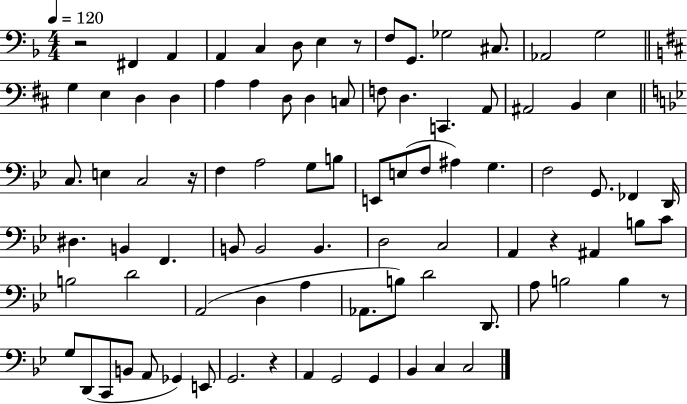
R/h F#2/q A2/q A2/q C3/q D3/e E3/q R/e F3/e G2/e. Gb3/h C#3/e. Ab2/h G3/h G3/q E3/q D3/q D3/q A3/q A3/q D3/e D3/q C3/e F3/e D3/q. C2/q. A2/e A#2/h B2/q E3/q C3/e. E3/q C3/h R/s F3/q A3/h G3/e B3/e E2/e E3/e F3/e A#3/q G3/q. F3/h G2/e. Fb2/q D2/s D#3/q. B2/q F2/q. B2/e B2/h B2/q. D3/h C3/h A2/q R/q A#2/q B3/e C4/e B3/h D4/h A2/h D3/q A3/q Ab2/e. B3/e D4/h D2/e. A3/e B3/h B3/q R/e G3/e D2/e C2/e B2/e A2/e Gb2/q E2/e G2/h. R/q A2/q G2/h G2/q Bb2/q C3/q C3/h